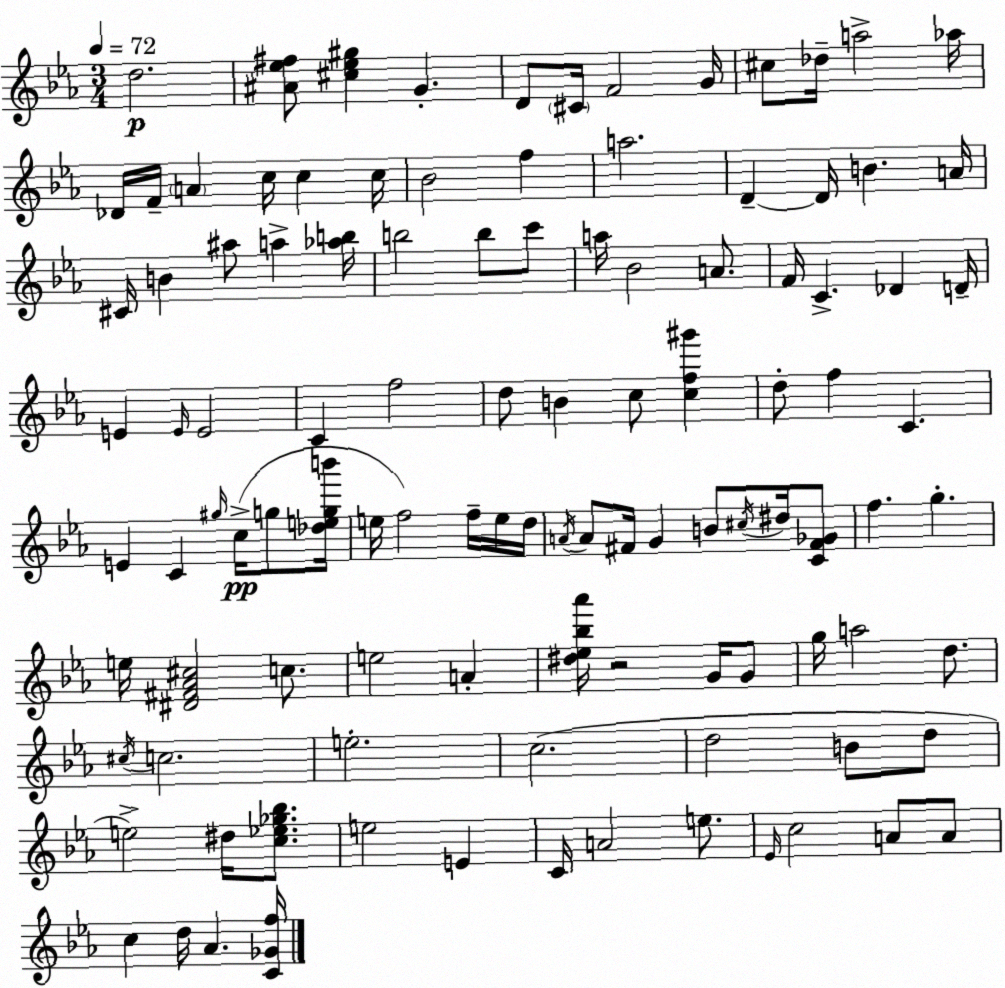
X:1
T:
M:3/4
L:1/8
Q:1/4=72
K:Eb
!p!d6 | [^Ae^f] [^ce^g]2 .=G3 | D ^C/2 F4 G/2 | ^c !tenuto!_d/2 !accent!=a4 _a/2 |
_D/2 !tenuto!F/2 =A2 c/2 c2 c/2 | B4 f2 | =a6 | !tenuto!D2- D/2 =B3 =A/2 |
^C/2 =B2 ^a !accent!=a2 [_a=b]/2 | =b4 =b c' | =a/2 B4 =A3/2 | F/2 !accent!C3 _D2 !tenuto!=D/2 |
=E2 {=E/2} =E4 | C2 f4 | d =B2 c [cf^g']2 | .d f2 C3 |
=E2 C2 {^g/2} (!pp!!accent!c/2 =g [_d=e=g=b']/2 | =e/2 f4) !tenuto!f/2 =e/2 d/2 | {/=A/2} =A ^F/2 G2 =B {/^c/2} ^d/2 [=C^F_G] | f3 .g3 |
=e/2 [^D^FA^c]4 =c3/2 | =e4 .=A2 | [^deba']/2 z4 G/2 G | g/2 =a4 d3/2 |
{/^c/2} =c6 | .=e6 | (c6 | d4 =B d |
!accent!=e4) ^d/2 [c_e_gb]3/2 | =e4 =E2 | C/2 =A4 =e3/2 | {E/2} c4 =A =A |
c2 d/2 A3 [C_Gf]/2 |]